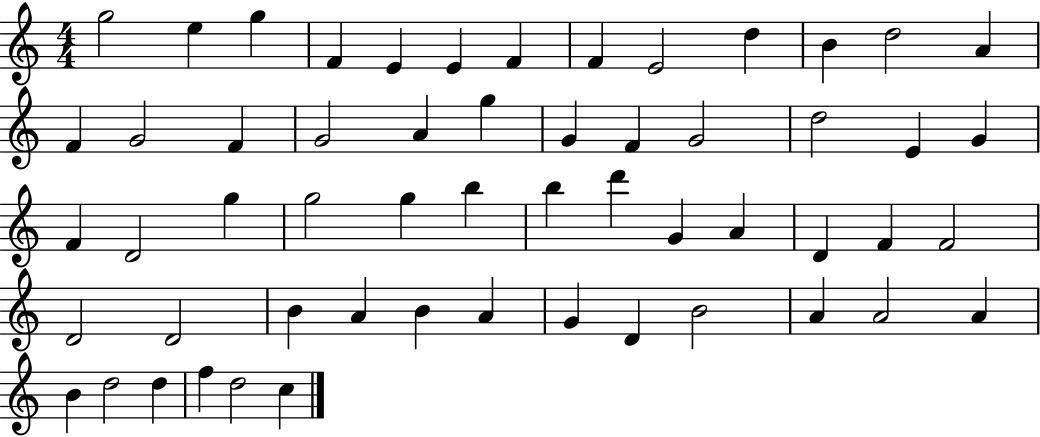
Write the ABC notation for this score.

X:1
T:
M:4/4
L:1/8
K:C
g4 e2 g2 | F2 E2 E2 F2 | F2 E4 d2 | B2 d4 A2 |
F2 G4 F2 | G4 A2 g2 | G2 F2 G4 | d4 E2 G2 |
F2 D4 g2 | g4 g2 b2 | b2 d'2 G2 A2 | D2 F2 F4 |
D4 D4 | B2 A2 B2 A2 | G2 D2 B4 | A2 A4 A2 |
B2 d4 d2 | f2 d4 c2 |]